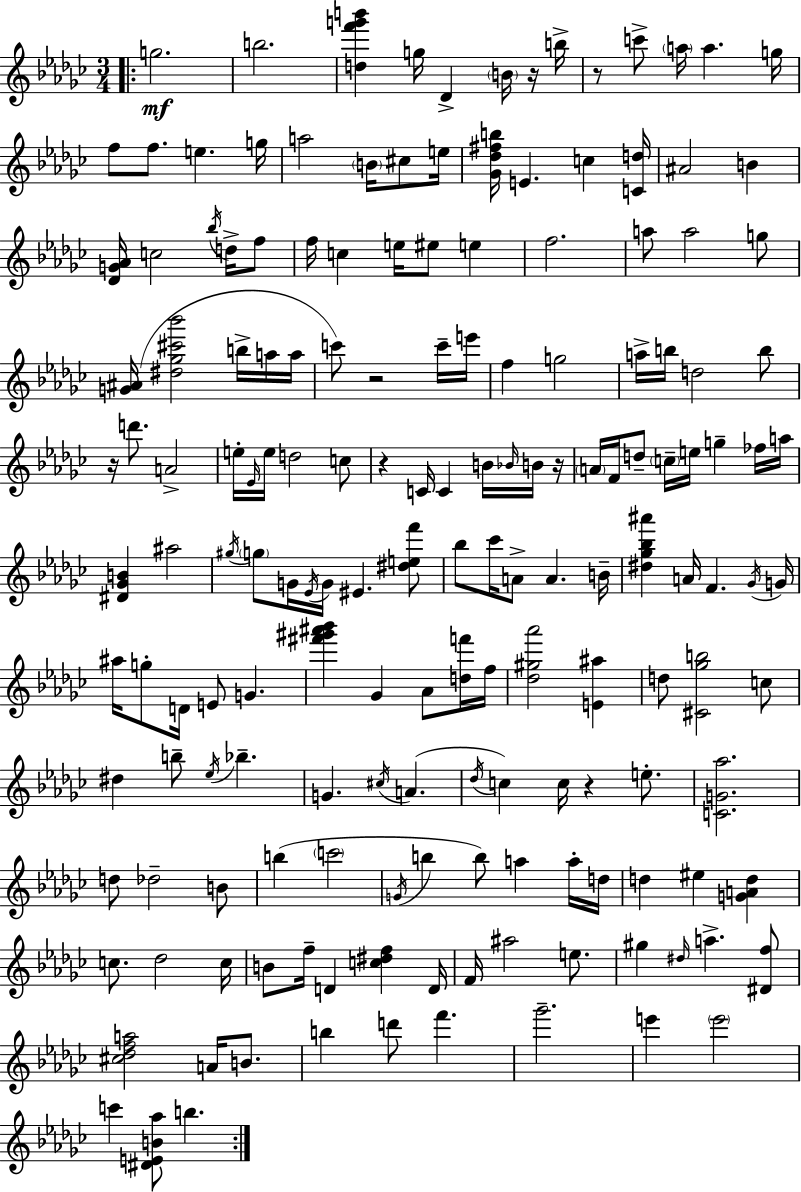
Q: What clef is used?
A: treble